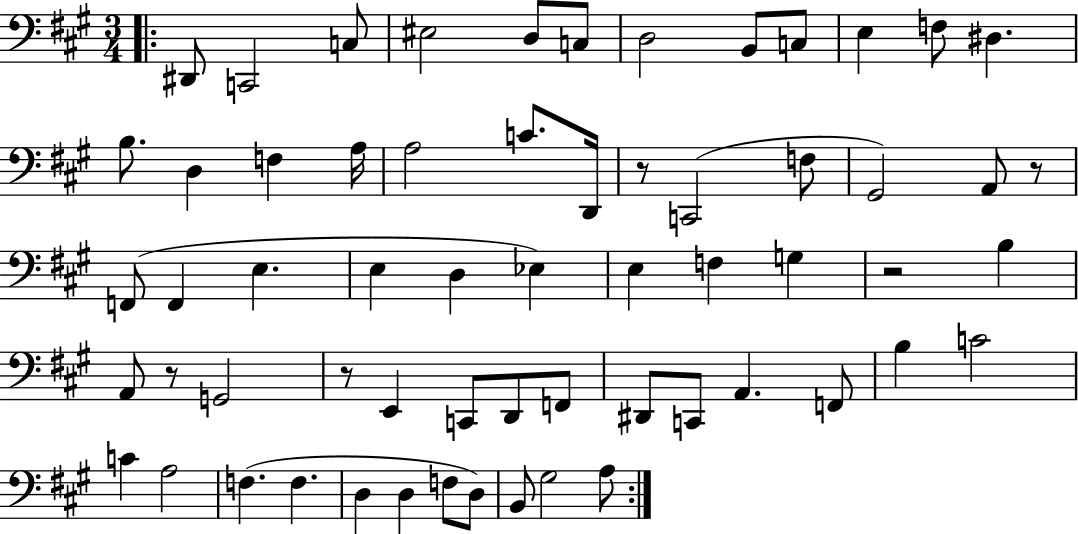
{
  \clef bass
  \numericTimeSignature
  \time 3/4
  \key a \major
  \repeat volta 2 { \bar ".|:" dis,8 c,2 c8 | eis2 d8 c8 | d2 b,8 c8 | e4 f8 dis4. | \break b8. d4 f4 a16 | a2 c'8. d,16 | r8 c,2( f8 | gis,2) a,8 r8 | \break f,8( f,4 e4. | e4 d4 ees4) | e4 f4 g4 | r2 b4 | \break a,8 r8 g,2 | r8 e,4 c,8 d,8 f,8 | dis,8 c,8 a,4. f,8 | b4 c'2 | \break c'4 a2 | f4.( f4. | d4 d4 f8 d8) | b,8 gis2 a8 | \break }
}